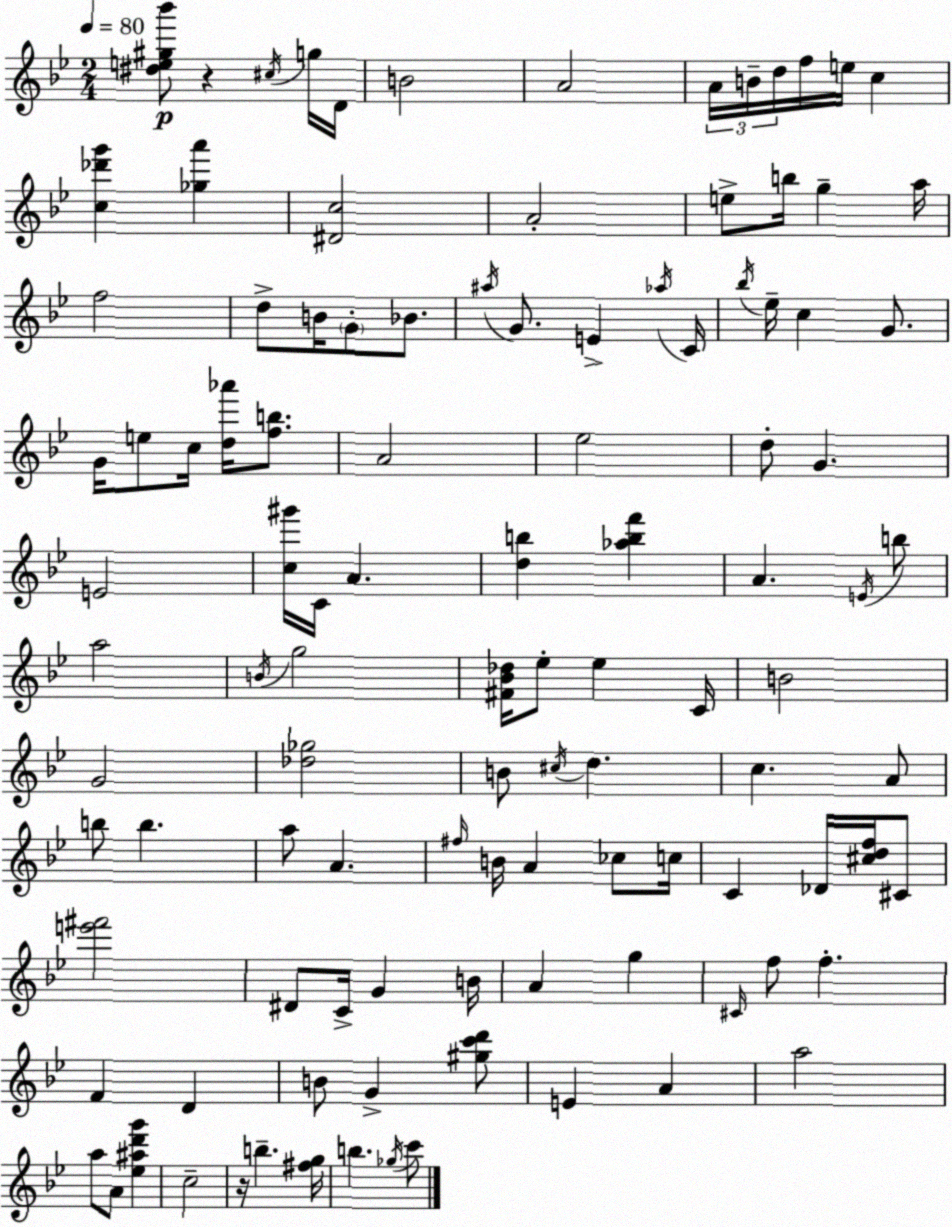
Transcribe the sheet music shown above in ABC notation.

X:1
T:
M:2/4
L:1/8
Q:1/4=80
K:Gm
!p![^d=e^gb'] z2 {/^c/2} =g/2 =D/2 | =B4 | A4 | (3A/2 !tenuto!=B/2 d/2 f/2 =e/2 c2 |
[c_d'g']2 [_ga']2 | [^Dc]4 | .A4 | !accent!=e =b/2 !tenuto!g2 a/2 |
f4 | !accent!d =B/2 .G _B3/2 | {/^a/2} G3/2 !accent!=E2 {/_a/2} C/2 | {/b/2} !tenuto!e/2 c2 G3/2 |
G/2 =e c/2 [d_a']/2 [f=b]3/2 | A4 | e4 | .d G3 |
=E4 | [c^g']/2 C/2 A3 | [d=b]2 [_a=bf']2 | A3 {/=E/2} =b |
a4 | {/=B/2} g4 | [^FB_d]/2 .e e2 C/2 | =B4 |
G4 | [_d_g]4 | =B {/^c/2} d3 | c3 A |
=b =b3 | a A3 | {^f/2} =B/2 A2 _c =c/2 | C2 _D/2 [^c=df]/2 ^C |
[=e'^f']4 | ^D !accent!C/2 G2 =B/2 | A2 g2 | {^C/2} f .f3 |
F2 D2 | =B !accent!G2 [^gc'd'] | =E2 A2 | a4 |
a A [e^ad'g']2 | !tenuto!c4 | z/2 !tenuto!=b3 [^fg]/2 | =b3 {/_g/2} c' |]